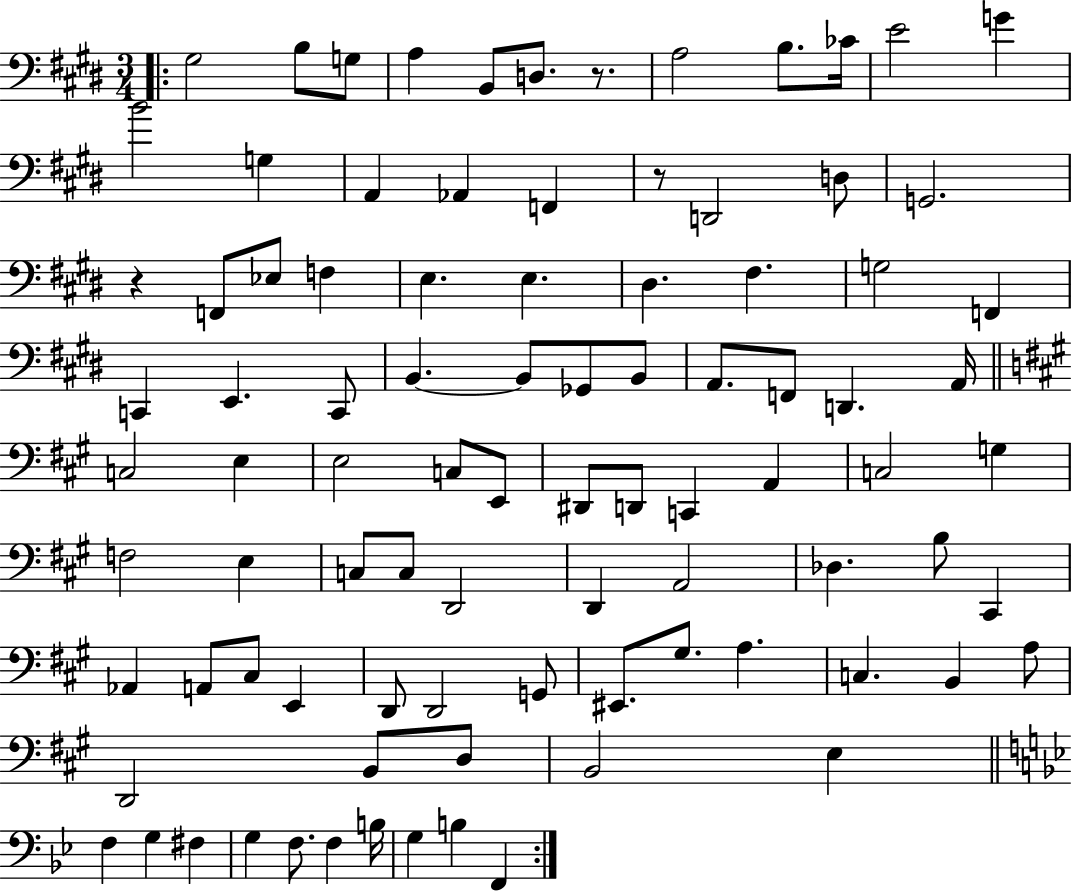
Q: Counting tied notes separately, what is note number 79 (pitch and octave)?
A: F3